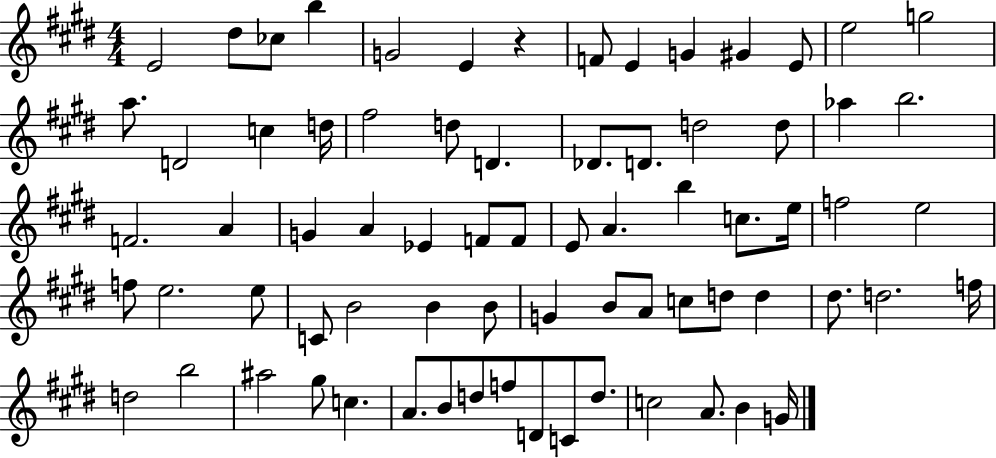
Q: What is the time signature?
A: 4/4